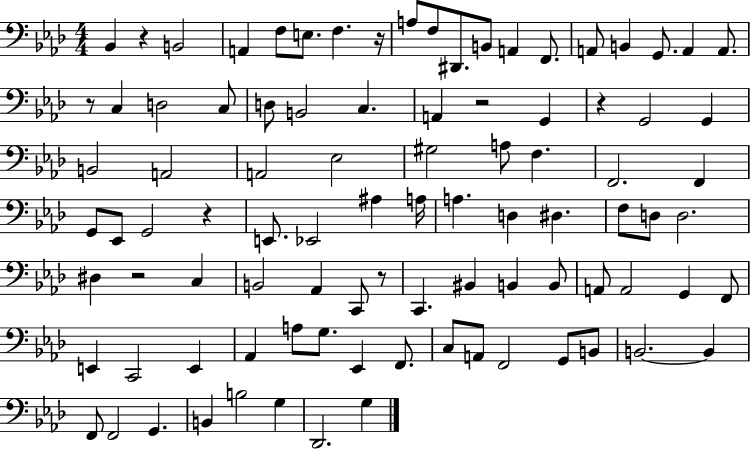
Bb2/q R/q B2/h A2/q F3/e E3/e. F3/q. R/s A3/e F3/e D#2/e. B2/e A2/q F2/e. A2/e B2/q G2/e. A2/q A2/e. R/e C3/q D3/h C3/e D3/e B2/h C3/q. A2/q R/h G2/q R/q G2/h G2/q B2/h A2/h A2/h Eb3/h G#3/h A3/e F3/q. F2/h. F2/q G2/e Eb2/e G2/h R/q E2/e. Eb2/h A#3/q A3/s A3/q. D3/q D#3/q. F3/e D3/e D3/h. D#3/q R/h C3/q B2/h Ab2/q C2/e R/e C2/q. B#2/q B2/q B2/e A2/e A2/h G2/q F2/e E2/q C2/h E2/q Ab2/q A3/e G3/e. Eb2/q F2/e. C3/e A2/e F2/h G2/e B2/e B2/h. B2/q F2/e F2/h G2/q. B2/q B3/h G3/q Db2/h. G3/q